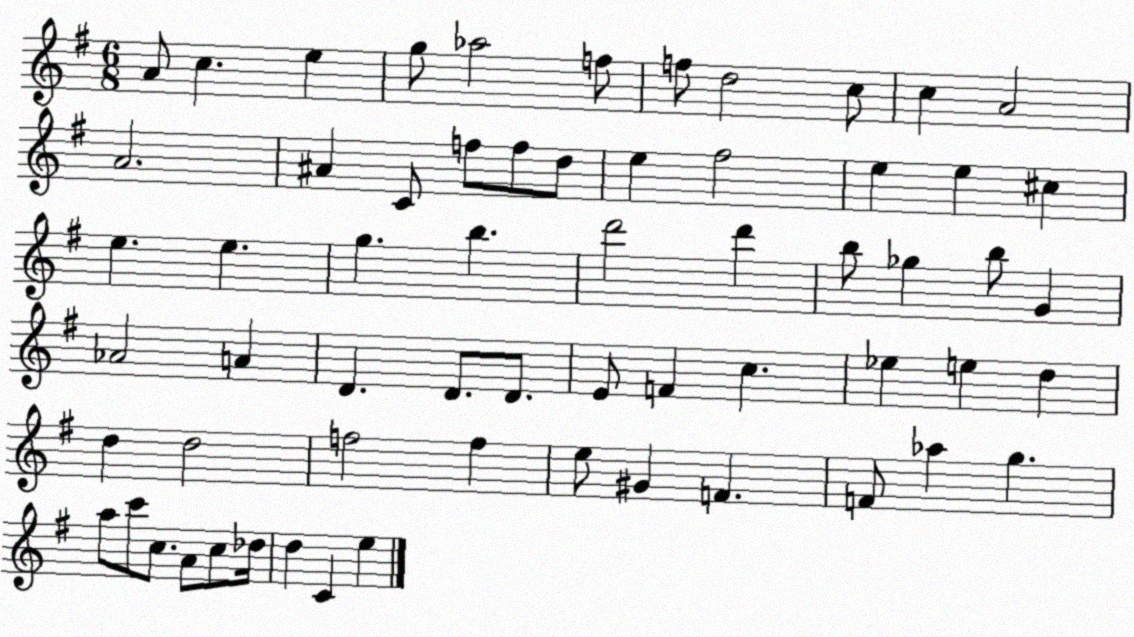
X:1
T:
M:6/8
L:1/8
K:G
A c3 e2 | g _a4 =f | =f d4 c | c2 A4 |
A6 | ^A2 C =f =f d | e2 f4 | e2 e2 ^c2 |
e3 e3 | g3 b3 | d'4 d'2 | b _g2 b =G2 |
_A4 =A2 | D3 D3/2 D3/2 | E =F2 c3 | _e2 =e2 d2 |
d2 d4 | =f4 =f2 | e ^G2 =F3 | =F _a2 g3 |
a c' c3/2 A c _d/2 | d2 C2 e2 |]